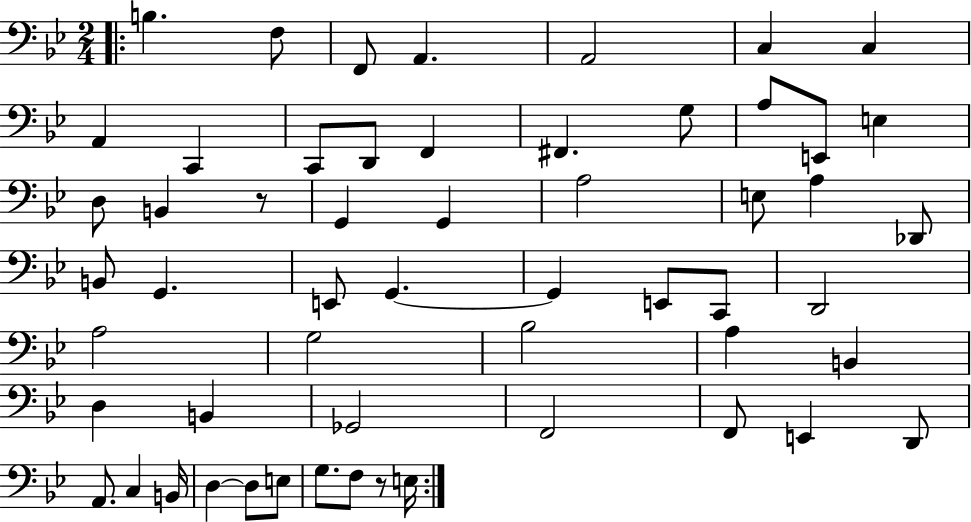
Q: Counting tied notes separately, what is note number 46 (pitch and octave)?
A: A2